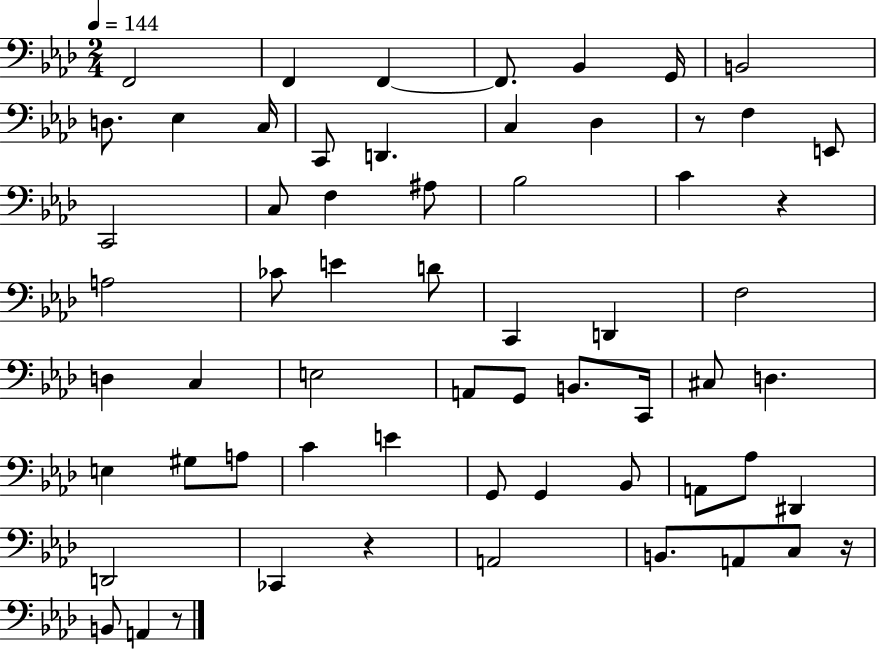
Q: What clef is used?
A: bass